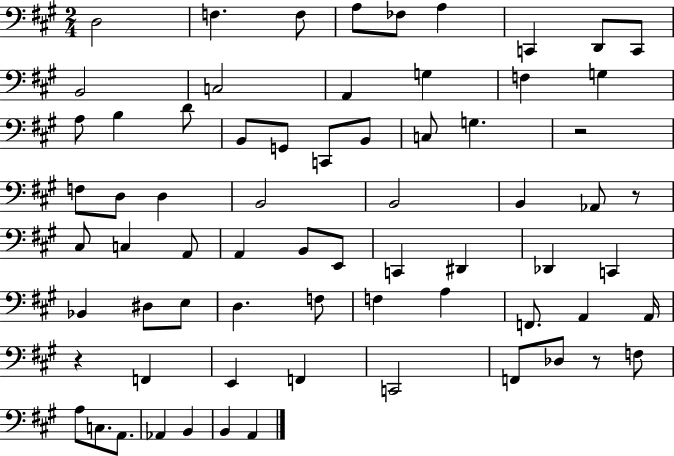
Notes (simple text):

D3/h F3/q. F3/e A3/e Fb3/e A3/q C2/q D2/e C2/e B2/h C3/h A2/q G3/q F3/q G3/q A3/e B3/q D4/e B2/e G2/e C2/e B2/e C3/e G3/q. R/h F3/e D3/e D3/q B2/h B2/h B2/q Ab2/e R/e C#3/e C3/q A2/e A2/q B2/e E2/e C2/q D#2/q Db2/q C2/q Bb2/q D#3/e E3/e D3/q. F3/e F3/q A3/q F2/e. A2/q A2/s R/q F2/q E2/q F2/q C2/h F2/e Db3/e R/e F3/e A3/e C3/e. A2/e. Ab2/q B2/q B2/q A2/q